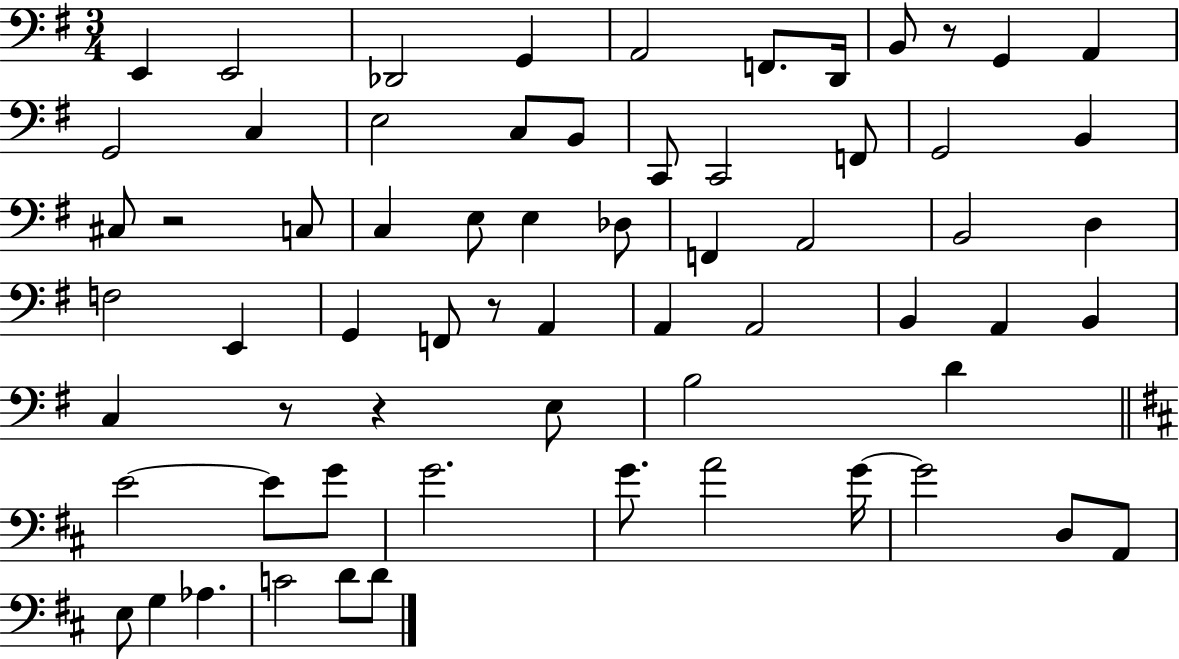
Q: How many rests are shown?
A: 5